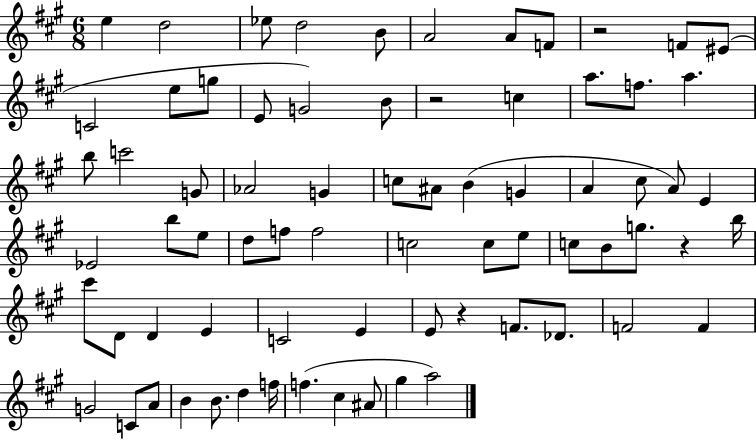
X:1
T:
M:6/8
L:1/8
K:A
e2 d4 | _e d4 B | A4 A =F | z4 =F (^E |
=C4 e =g | E =G4) B | z4 =c2 | a3/2 =f3/2 a3 |
b =c'4 =G | _A4 =G2 | =c ^A (B2 =G2 | A2 c A) E2 |
_E4 b =e | d =f =f4 | =c4 =c e | =c B =g3/2 z2 b/2 |
c' D D2 E2 | =C4 E2 | E z2 =F3/2 _D3/2 | =F4 =F2 |
=G4 =C A | B2 B3/2 d2 =f/2 | (=f3 c2 ^A | g2 a4) |]